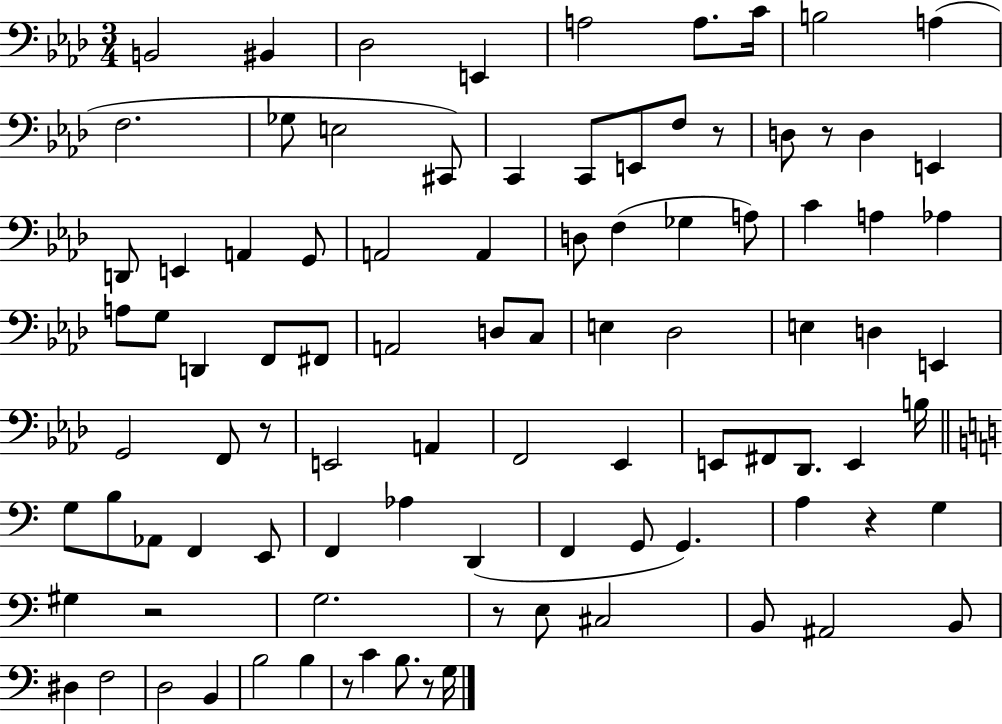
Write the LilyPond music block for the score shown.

{
  \clef bass
  \numericTimeSignature
  \time 3/4
  \key aes \major
  b,2 bis,4 | des2 e,4 | a2 a8. c'16 | b2 a4( | \break f2. | ges8 e2 cis,8) | c,4 c,8 e,8 f8 r8 | d8 r8 d4 e,4 | \break d,8 e,4 a,4 g,8 | a,2 a,4 | d8 f4( ges4 a8) | c'4 a4 aes4 | \break a8 g8 d,4 f,8 fis,8 | a,2 d8 c8 | e4 des2 | e4 d4 e,4 | \break g,2 f,8 r8 | e,2 a,4 | f,2 ees,4 | e,8 fis,8 des,8. e,4 b16 | \break \bar "||" \break \key c \major g8 b8 aes,8 f,4 e,8 | f,4 aes4 d,4( | f,4 g,8 g,4.) | a4 r4 g4 | \break gis4 r2 | g2. | r8 e8 cis2 | b,8 ais,2 b,8 | \break dis4 f2 | d2 b,4 | b2 b4 | r8 c'4 b8. r8 g16 | \break \bar "|."
}